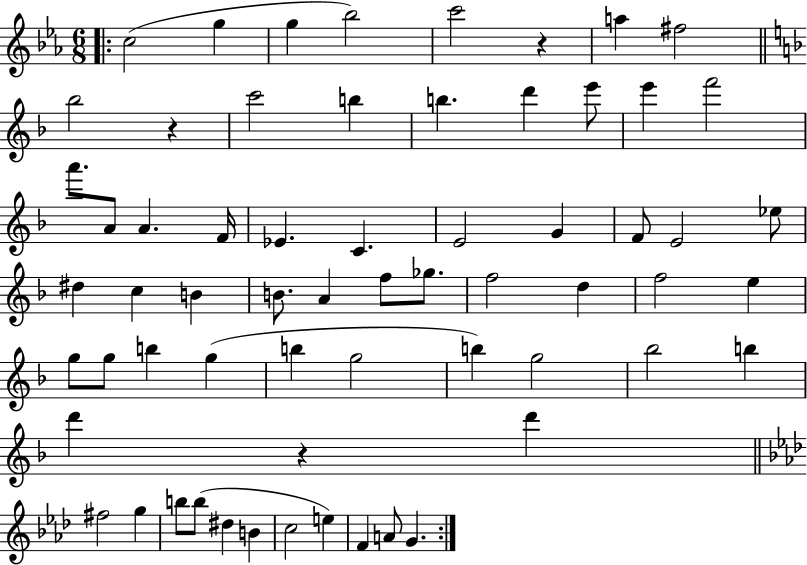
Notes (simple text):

C5/h G5/q G5/q Bb5/h C6/h R/q A5/q F#5/h Bb5/h R/q C6/h B5/q B5/q. D6/q E6/e E6/q F6/h A6/e. A4/e A4/q. F4/s Eb4/q. C4/q. E4/h G4/q F4/e E4/h Eb5/e D#5/q C5/q B4/q B4/e. A4/q F5/e Gb5/e. F5/h D5/q F5/h E5/q G5/e G5/e B5/q G5/q B5/q G5/h B5/q G5/h Bb5/h B5/q D6/q R/q D6/q F#5/h G5/q B5/e B5/e D#5/q B4/q C5/h E5/q F4/q A4/e G4/q.